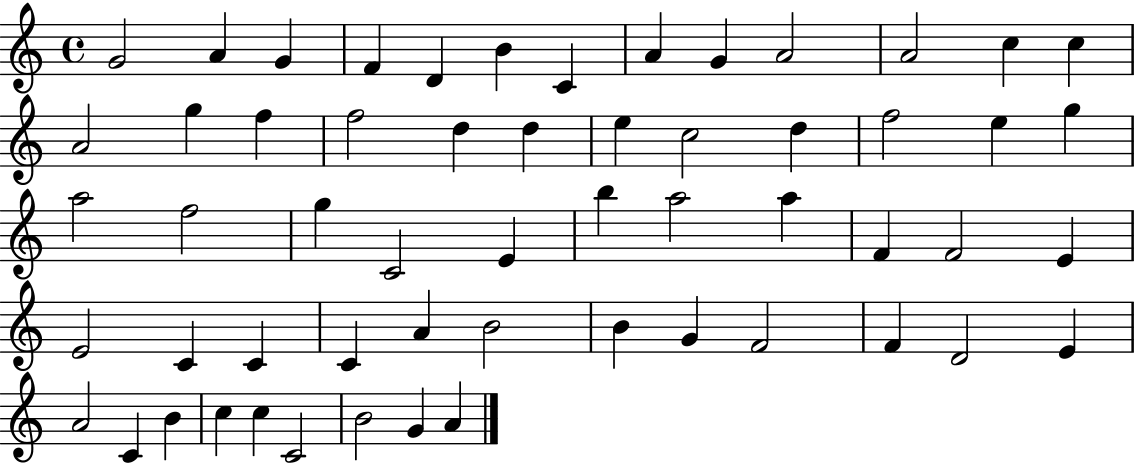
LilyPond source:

{
  \clef treble
  \time 4/4
  \defaultTimeSignature
  \key c \major
  g'2 a'4 g'4 | f'4 d'4 b'4 c'4 | a'4 g'4 a'2 | a'2 c''4 c''4 | \break a'2 g''4 f''4 | f''2 d''4 d''4 | e''4 c''2 d''4 | f''2 e''4 g''4 | \break a''2 f''2 | g''4 c'2 e'4 | b''4 a''2 a''4 | f'4 f'2 e'4 | \break e'2 c'4 c'4 | c'4 a'4 b'2 | b'4 g'4 f'2 | f'4 d'2 e'4 | \break a'2 c'4 b'4 | c''4 c''4 c'2 | b'2 g'4 a'4 | \bar "|."
}